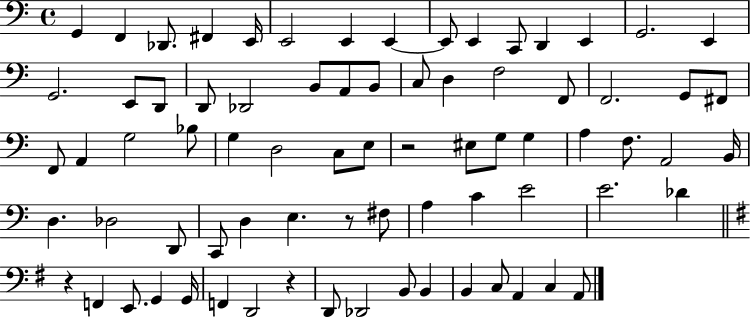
G2/q F2/q Db2/e. F#2/q E2/s E2/h E2/q E2/q E2/e E2/q C2/e D2/q E2/q G2/h. E2/q G2/h. E2/e D2/e D2/e Db2/h B2/e A2/e B2/e C3/e D3/q F3/h F2/e F2/h. G2/e F#2/e F2/e A2/q G3/h Bb3/e G3/q D3/h C3/e E3/e R/h E#3/e G3/e G3/q A3/q F3/e. A2/h B2/s D3/q. Db3/h D2/e C2/e D3/q E3/q. R/e F#3/e A3/q C4/q E4/h E4/h. Db4/q R/q F2/q E2/e. G2/q G2/s F2/q D2/h R/q D2/e Db2/h B2/e B2/q B2/q C3/e A2/q C3/q A2/e